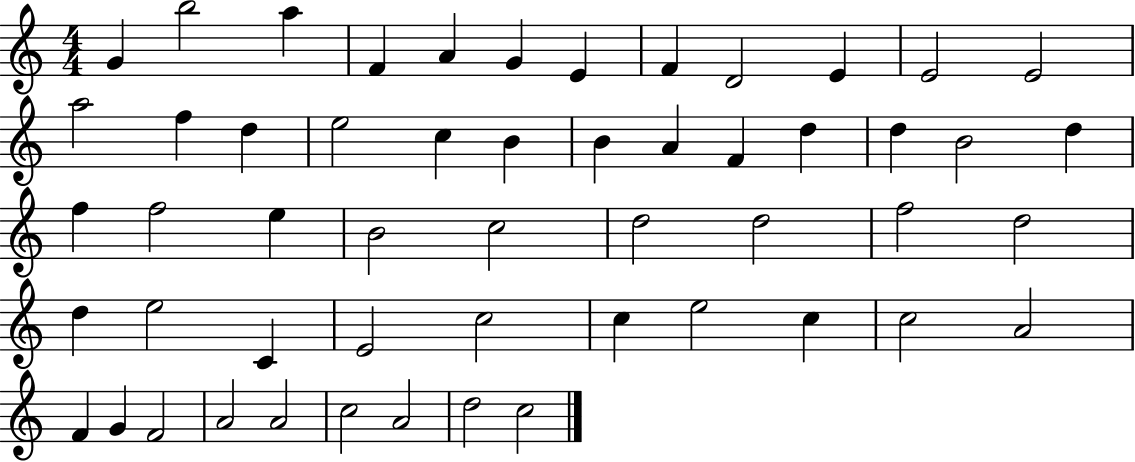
{
  \clef treble
  \numericTimeSignature
  \time 4/4
  \key c \major
  g'4 b''2 a''4 | f'4 a'4 g'4 e'4 | f'4 d'2 e'4 | e'2 e'2 | \break a''2 f''4 d''4 | e''2 c''4 b'4 | b'4 a'4 f'4 d''4 | d''4 b'2 d''4 | \break f''4 f''2 e''4 | b'2 c''2 | d''2 d''2 | f''2 d''2 | \break d''4 e''2 c'4 | e'2 c''2 | c''4 e''2 c''4 | c''2 a'2 | \break f'4 g'4 f'2 | a'2 a'2 | c''2 a'2 | d''2 c''2 | \break \bar "|."
}